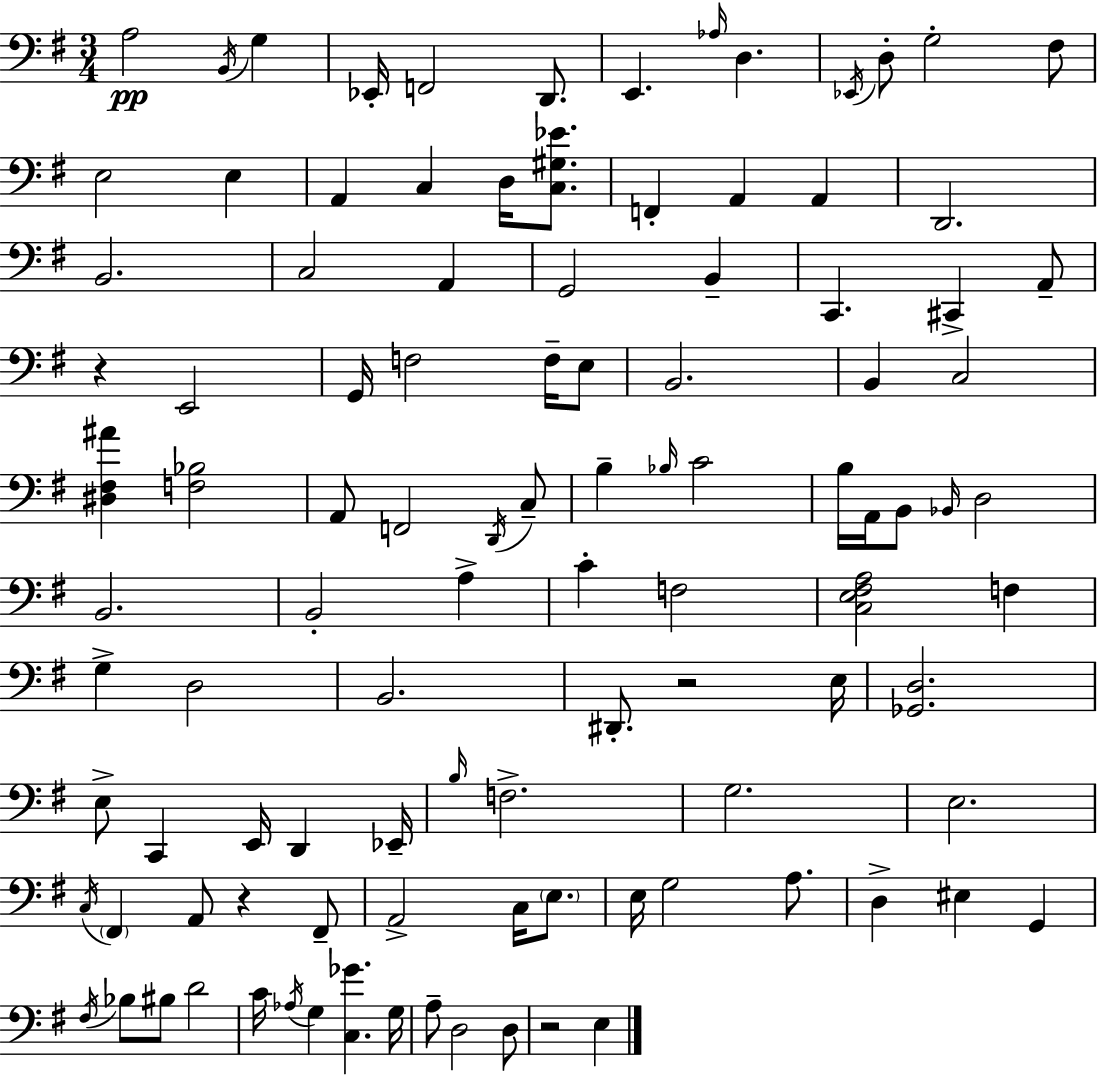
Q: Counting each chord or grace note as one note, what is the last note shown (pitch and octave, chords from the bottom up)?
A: E3